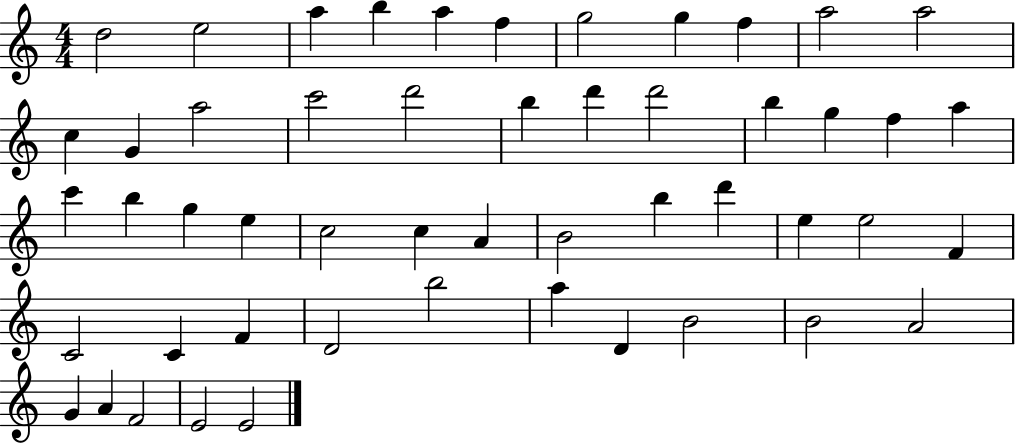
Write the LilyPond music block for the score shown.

{
  \clef treble
  \numericTimeSignature
  \time 4/4
  \key c \major
  d''2 e''2 | a''4 b''4 a''4 f''4 | g''2 g''4 f''4 | a''2 a''2 | \break c''4 g'4 a''2 | c'''2 d'''2 | b''4 d'''4 d'''2 | b''4 g''4 f''4 a''4 | \break c'''4 b''4 g''4 e''4 | c''2 c''4 a'4 | b'2 b''4 d'''4 | e''4 e''2 f'4 | \break c'2 c'4 f'4 | d'2 b''2 | a''4 d'4 b'2 | b'2 a'2 | \break g'4 a'4 f'2 | e'2 e'2 | \bar "|."
}